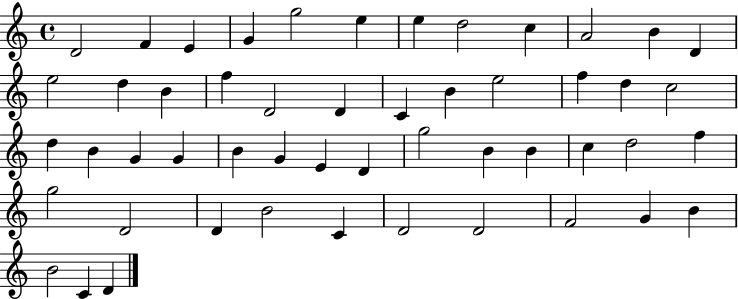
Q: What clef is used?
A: treble